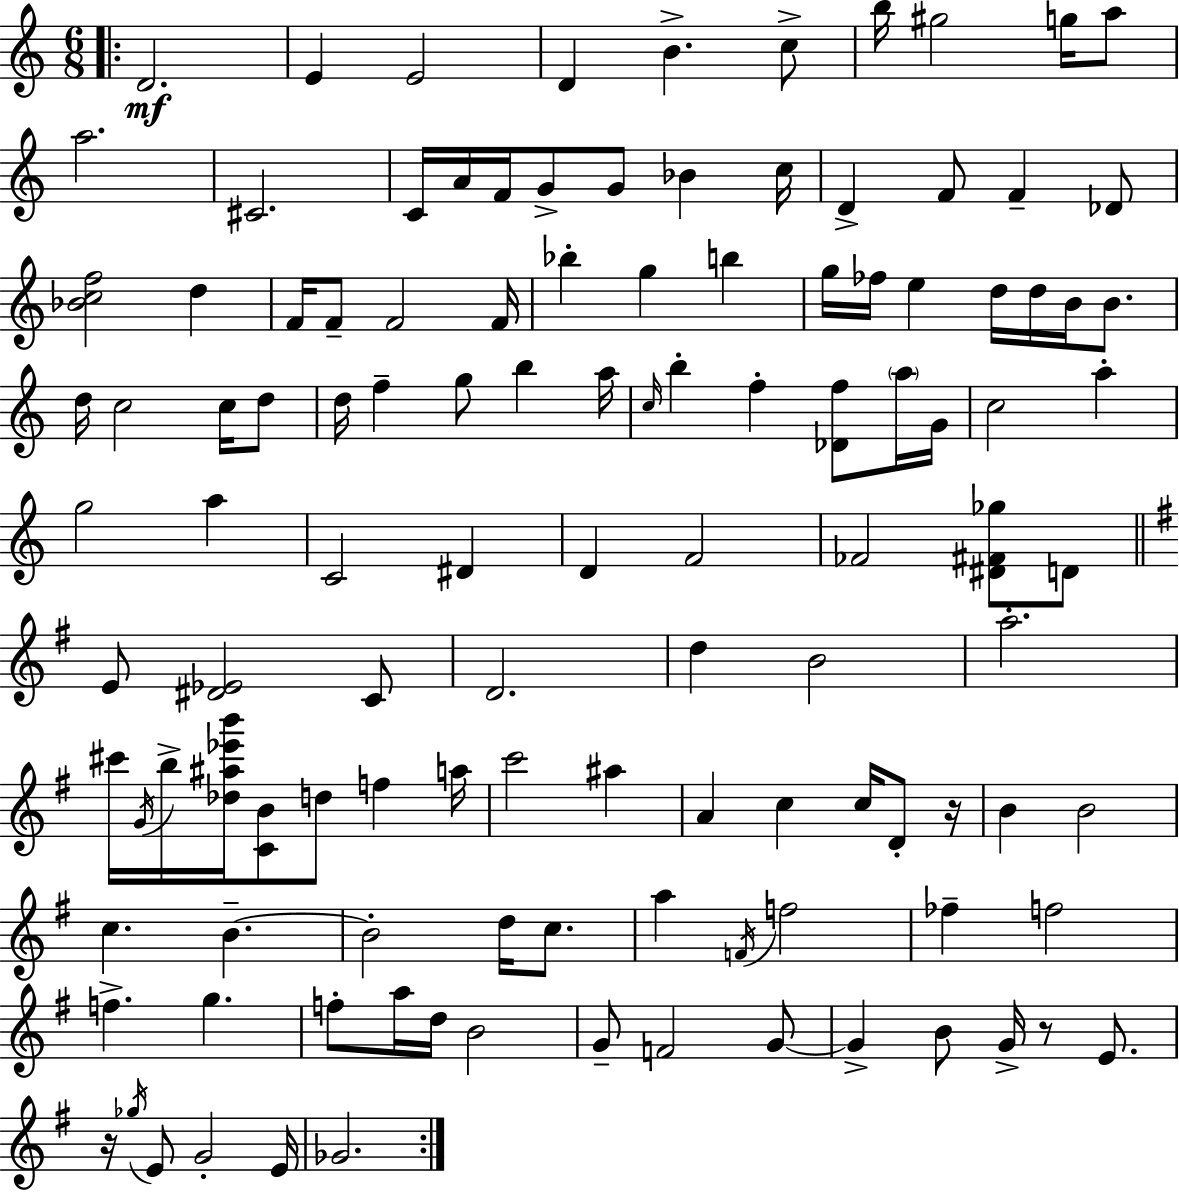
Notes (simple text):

D4/h. E4/q E4/h D4/q B4/q. C5/e B5/s G#5/h G5/s A5/e A5/h. C#4/h. C4/s A4/s F4/s G4/e G4/e Bb4/q C5/s D4/q F4/e F4/q Db4/e [Bb4,C5,F5]/h D5/q F4/s F4/e F4/h F4/s Bb5/q G5/q B5/q G5/s Fb5/s E5/q D5/s D5/s B4/s B4/e. D5/s C5/h C5/s D5/e D5/s F5/q G5/e B5/q A5/s {C5/s} B5/q F5/q [Db4,F5]/e A5/s G4/s C5/h A5/q G5/h A5/q C4/h D#4/q D4/q F4/h Fb4/h [D#4,F#4,Gb5]/e D4/e E4/e [D#4,Eb4]/h C4/e D4/h. D5/q B4/h A5/h. C#6/s {G4/s} B5/s [Db5,A#5,Eb6,B6]/s [C4,B4]/e D5/e F5/q A5/s C6/h A#5/q A4/q C5/q C5/s D4/e R/s B4/q B4/h C5/q. B4/q. B4/h D5/s C5/e. A5/q {F4/s} F5/h Fb5/q F5/h F5/q. G5/q. F5/e A5/s D5/s B4/h G4/e F4/h G4/e G4/q B4/e G4/s R/e E4/e. R/s {Gb5/s} E4/e G4/h E4/s Gb4/h.